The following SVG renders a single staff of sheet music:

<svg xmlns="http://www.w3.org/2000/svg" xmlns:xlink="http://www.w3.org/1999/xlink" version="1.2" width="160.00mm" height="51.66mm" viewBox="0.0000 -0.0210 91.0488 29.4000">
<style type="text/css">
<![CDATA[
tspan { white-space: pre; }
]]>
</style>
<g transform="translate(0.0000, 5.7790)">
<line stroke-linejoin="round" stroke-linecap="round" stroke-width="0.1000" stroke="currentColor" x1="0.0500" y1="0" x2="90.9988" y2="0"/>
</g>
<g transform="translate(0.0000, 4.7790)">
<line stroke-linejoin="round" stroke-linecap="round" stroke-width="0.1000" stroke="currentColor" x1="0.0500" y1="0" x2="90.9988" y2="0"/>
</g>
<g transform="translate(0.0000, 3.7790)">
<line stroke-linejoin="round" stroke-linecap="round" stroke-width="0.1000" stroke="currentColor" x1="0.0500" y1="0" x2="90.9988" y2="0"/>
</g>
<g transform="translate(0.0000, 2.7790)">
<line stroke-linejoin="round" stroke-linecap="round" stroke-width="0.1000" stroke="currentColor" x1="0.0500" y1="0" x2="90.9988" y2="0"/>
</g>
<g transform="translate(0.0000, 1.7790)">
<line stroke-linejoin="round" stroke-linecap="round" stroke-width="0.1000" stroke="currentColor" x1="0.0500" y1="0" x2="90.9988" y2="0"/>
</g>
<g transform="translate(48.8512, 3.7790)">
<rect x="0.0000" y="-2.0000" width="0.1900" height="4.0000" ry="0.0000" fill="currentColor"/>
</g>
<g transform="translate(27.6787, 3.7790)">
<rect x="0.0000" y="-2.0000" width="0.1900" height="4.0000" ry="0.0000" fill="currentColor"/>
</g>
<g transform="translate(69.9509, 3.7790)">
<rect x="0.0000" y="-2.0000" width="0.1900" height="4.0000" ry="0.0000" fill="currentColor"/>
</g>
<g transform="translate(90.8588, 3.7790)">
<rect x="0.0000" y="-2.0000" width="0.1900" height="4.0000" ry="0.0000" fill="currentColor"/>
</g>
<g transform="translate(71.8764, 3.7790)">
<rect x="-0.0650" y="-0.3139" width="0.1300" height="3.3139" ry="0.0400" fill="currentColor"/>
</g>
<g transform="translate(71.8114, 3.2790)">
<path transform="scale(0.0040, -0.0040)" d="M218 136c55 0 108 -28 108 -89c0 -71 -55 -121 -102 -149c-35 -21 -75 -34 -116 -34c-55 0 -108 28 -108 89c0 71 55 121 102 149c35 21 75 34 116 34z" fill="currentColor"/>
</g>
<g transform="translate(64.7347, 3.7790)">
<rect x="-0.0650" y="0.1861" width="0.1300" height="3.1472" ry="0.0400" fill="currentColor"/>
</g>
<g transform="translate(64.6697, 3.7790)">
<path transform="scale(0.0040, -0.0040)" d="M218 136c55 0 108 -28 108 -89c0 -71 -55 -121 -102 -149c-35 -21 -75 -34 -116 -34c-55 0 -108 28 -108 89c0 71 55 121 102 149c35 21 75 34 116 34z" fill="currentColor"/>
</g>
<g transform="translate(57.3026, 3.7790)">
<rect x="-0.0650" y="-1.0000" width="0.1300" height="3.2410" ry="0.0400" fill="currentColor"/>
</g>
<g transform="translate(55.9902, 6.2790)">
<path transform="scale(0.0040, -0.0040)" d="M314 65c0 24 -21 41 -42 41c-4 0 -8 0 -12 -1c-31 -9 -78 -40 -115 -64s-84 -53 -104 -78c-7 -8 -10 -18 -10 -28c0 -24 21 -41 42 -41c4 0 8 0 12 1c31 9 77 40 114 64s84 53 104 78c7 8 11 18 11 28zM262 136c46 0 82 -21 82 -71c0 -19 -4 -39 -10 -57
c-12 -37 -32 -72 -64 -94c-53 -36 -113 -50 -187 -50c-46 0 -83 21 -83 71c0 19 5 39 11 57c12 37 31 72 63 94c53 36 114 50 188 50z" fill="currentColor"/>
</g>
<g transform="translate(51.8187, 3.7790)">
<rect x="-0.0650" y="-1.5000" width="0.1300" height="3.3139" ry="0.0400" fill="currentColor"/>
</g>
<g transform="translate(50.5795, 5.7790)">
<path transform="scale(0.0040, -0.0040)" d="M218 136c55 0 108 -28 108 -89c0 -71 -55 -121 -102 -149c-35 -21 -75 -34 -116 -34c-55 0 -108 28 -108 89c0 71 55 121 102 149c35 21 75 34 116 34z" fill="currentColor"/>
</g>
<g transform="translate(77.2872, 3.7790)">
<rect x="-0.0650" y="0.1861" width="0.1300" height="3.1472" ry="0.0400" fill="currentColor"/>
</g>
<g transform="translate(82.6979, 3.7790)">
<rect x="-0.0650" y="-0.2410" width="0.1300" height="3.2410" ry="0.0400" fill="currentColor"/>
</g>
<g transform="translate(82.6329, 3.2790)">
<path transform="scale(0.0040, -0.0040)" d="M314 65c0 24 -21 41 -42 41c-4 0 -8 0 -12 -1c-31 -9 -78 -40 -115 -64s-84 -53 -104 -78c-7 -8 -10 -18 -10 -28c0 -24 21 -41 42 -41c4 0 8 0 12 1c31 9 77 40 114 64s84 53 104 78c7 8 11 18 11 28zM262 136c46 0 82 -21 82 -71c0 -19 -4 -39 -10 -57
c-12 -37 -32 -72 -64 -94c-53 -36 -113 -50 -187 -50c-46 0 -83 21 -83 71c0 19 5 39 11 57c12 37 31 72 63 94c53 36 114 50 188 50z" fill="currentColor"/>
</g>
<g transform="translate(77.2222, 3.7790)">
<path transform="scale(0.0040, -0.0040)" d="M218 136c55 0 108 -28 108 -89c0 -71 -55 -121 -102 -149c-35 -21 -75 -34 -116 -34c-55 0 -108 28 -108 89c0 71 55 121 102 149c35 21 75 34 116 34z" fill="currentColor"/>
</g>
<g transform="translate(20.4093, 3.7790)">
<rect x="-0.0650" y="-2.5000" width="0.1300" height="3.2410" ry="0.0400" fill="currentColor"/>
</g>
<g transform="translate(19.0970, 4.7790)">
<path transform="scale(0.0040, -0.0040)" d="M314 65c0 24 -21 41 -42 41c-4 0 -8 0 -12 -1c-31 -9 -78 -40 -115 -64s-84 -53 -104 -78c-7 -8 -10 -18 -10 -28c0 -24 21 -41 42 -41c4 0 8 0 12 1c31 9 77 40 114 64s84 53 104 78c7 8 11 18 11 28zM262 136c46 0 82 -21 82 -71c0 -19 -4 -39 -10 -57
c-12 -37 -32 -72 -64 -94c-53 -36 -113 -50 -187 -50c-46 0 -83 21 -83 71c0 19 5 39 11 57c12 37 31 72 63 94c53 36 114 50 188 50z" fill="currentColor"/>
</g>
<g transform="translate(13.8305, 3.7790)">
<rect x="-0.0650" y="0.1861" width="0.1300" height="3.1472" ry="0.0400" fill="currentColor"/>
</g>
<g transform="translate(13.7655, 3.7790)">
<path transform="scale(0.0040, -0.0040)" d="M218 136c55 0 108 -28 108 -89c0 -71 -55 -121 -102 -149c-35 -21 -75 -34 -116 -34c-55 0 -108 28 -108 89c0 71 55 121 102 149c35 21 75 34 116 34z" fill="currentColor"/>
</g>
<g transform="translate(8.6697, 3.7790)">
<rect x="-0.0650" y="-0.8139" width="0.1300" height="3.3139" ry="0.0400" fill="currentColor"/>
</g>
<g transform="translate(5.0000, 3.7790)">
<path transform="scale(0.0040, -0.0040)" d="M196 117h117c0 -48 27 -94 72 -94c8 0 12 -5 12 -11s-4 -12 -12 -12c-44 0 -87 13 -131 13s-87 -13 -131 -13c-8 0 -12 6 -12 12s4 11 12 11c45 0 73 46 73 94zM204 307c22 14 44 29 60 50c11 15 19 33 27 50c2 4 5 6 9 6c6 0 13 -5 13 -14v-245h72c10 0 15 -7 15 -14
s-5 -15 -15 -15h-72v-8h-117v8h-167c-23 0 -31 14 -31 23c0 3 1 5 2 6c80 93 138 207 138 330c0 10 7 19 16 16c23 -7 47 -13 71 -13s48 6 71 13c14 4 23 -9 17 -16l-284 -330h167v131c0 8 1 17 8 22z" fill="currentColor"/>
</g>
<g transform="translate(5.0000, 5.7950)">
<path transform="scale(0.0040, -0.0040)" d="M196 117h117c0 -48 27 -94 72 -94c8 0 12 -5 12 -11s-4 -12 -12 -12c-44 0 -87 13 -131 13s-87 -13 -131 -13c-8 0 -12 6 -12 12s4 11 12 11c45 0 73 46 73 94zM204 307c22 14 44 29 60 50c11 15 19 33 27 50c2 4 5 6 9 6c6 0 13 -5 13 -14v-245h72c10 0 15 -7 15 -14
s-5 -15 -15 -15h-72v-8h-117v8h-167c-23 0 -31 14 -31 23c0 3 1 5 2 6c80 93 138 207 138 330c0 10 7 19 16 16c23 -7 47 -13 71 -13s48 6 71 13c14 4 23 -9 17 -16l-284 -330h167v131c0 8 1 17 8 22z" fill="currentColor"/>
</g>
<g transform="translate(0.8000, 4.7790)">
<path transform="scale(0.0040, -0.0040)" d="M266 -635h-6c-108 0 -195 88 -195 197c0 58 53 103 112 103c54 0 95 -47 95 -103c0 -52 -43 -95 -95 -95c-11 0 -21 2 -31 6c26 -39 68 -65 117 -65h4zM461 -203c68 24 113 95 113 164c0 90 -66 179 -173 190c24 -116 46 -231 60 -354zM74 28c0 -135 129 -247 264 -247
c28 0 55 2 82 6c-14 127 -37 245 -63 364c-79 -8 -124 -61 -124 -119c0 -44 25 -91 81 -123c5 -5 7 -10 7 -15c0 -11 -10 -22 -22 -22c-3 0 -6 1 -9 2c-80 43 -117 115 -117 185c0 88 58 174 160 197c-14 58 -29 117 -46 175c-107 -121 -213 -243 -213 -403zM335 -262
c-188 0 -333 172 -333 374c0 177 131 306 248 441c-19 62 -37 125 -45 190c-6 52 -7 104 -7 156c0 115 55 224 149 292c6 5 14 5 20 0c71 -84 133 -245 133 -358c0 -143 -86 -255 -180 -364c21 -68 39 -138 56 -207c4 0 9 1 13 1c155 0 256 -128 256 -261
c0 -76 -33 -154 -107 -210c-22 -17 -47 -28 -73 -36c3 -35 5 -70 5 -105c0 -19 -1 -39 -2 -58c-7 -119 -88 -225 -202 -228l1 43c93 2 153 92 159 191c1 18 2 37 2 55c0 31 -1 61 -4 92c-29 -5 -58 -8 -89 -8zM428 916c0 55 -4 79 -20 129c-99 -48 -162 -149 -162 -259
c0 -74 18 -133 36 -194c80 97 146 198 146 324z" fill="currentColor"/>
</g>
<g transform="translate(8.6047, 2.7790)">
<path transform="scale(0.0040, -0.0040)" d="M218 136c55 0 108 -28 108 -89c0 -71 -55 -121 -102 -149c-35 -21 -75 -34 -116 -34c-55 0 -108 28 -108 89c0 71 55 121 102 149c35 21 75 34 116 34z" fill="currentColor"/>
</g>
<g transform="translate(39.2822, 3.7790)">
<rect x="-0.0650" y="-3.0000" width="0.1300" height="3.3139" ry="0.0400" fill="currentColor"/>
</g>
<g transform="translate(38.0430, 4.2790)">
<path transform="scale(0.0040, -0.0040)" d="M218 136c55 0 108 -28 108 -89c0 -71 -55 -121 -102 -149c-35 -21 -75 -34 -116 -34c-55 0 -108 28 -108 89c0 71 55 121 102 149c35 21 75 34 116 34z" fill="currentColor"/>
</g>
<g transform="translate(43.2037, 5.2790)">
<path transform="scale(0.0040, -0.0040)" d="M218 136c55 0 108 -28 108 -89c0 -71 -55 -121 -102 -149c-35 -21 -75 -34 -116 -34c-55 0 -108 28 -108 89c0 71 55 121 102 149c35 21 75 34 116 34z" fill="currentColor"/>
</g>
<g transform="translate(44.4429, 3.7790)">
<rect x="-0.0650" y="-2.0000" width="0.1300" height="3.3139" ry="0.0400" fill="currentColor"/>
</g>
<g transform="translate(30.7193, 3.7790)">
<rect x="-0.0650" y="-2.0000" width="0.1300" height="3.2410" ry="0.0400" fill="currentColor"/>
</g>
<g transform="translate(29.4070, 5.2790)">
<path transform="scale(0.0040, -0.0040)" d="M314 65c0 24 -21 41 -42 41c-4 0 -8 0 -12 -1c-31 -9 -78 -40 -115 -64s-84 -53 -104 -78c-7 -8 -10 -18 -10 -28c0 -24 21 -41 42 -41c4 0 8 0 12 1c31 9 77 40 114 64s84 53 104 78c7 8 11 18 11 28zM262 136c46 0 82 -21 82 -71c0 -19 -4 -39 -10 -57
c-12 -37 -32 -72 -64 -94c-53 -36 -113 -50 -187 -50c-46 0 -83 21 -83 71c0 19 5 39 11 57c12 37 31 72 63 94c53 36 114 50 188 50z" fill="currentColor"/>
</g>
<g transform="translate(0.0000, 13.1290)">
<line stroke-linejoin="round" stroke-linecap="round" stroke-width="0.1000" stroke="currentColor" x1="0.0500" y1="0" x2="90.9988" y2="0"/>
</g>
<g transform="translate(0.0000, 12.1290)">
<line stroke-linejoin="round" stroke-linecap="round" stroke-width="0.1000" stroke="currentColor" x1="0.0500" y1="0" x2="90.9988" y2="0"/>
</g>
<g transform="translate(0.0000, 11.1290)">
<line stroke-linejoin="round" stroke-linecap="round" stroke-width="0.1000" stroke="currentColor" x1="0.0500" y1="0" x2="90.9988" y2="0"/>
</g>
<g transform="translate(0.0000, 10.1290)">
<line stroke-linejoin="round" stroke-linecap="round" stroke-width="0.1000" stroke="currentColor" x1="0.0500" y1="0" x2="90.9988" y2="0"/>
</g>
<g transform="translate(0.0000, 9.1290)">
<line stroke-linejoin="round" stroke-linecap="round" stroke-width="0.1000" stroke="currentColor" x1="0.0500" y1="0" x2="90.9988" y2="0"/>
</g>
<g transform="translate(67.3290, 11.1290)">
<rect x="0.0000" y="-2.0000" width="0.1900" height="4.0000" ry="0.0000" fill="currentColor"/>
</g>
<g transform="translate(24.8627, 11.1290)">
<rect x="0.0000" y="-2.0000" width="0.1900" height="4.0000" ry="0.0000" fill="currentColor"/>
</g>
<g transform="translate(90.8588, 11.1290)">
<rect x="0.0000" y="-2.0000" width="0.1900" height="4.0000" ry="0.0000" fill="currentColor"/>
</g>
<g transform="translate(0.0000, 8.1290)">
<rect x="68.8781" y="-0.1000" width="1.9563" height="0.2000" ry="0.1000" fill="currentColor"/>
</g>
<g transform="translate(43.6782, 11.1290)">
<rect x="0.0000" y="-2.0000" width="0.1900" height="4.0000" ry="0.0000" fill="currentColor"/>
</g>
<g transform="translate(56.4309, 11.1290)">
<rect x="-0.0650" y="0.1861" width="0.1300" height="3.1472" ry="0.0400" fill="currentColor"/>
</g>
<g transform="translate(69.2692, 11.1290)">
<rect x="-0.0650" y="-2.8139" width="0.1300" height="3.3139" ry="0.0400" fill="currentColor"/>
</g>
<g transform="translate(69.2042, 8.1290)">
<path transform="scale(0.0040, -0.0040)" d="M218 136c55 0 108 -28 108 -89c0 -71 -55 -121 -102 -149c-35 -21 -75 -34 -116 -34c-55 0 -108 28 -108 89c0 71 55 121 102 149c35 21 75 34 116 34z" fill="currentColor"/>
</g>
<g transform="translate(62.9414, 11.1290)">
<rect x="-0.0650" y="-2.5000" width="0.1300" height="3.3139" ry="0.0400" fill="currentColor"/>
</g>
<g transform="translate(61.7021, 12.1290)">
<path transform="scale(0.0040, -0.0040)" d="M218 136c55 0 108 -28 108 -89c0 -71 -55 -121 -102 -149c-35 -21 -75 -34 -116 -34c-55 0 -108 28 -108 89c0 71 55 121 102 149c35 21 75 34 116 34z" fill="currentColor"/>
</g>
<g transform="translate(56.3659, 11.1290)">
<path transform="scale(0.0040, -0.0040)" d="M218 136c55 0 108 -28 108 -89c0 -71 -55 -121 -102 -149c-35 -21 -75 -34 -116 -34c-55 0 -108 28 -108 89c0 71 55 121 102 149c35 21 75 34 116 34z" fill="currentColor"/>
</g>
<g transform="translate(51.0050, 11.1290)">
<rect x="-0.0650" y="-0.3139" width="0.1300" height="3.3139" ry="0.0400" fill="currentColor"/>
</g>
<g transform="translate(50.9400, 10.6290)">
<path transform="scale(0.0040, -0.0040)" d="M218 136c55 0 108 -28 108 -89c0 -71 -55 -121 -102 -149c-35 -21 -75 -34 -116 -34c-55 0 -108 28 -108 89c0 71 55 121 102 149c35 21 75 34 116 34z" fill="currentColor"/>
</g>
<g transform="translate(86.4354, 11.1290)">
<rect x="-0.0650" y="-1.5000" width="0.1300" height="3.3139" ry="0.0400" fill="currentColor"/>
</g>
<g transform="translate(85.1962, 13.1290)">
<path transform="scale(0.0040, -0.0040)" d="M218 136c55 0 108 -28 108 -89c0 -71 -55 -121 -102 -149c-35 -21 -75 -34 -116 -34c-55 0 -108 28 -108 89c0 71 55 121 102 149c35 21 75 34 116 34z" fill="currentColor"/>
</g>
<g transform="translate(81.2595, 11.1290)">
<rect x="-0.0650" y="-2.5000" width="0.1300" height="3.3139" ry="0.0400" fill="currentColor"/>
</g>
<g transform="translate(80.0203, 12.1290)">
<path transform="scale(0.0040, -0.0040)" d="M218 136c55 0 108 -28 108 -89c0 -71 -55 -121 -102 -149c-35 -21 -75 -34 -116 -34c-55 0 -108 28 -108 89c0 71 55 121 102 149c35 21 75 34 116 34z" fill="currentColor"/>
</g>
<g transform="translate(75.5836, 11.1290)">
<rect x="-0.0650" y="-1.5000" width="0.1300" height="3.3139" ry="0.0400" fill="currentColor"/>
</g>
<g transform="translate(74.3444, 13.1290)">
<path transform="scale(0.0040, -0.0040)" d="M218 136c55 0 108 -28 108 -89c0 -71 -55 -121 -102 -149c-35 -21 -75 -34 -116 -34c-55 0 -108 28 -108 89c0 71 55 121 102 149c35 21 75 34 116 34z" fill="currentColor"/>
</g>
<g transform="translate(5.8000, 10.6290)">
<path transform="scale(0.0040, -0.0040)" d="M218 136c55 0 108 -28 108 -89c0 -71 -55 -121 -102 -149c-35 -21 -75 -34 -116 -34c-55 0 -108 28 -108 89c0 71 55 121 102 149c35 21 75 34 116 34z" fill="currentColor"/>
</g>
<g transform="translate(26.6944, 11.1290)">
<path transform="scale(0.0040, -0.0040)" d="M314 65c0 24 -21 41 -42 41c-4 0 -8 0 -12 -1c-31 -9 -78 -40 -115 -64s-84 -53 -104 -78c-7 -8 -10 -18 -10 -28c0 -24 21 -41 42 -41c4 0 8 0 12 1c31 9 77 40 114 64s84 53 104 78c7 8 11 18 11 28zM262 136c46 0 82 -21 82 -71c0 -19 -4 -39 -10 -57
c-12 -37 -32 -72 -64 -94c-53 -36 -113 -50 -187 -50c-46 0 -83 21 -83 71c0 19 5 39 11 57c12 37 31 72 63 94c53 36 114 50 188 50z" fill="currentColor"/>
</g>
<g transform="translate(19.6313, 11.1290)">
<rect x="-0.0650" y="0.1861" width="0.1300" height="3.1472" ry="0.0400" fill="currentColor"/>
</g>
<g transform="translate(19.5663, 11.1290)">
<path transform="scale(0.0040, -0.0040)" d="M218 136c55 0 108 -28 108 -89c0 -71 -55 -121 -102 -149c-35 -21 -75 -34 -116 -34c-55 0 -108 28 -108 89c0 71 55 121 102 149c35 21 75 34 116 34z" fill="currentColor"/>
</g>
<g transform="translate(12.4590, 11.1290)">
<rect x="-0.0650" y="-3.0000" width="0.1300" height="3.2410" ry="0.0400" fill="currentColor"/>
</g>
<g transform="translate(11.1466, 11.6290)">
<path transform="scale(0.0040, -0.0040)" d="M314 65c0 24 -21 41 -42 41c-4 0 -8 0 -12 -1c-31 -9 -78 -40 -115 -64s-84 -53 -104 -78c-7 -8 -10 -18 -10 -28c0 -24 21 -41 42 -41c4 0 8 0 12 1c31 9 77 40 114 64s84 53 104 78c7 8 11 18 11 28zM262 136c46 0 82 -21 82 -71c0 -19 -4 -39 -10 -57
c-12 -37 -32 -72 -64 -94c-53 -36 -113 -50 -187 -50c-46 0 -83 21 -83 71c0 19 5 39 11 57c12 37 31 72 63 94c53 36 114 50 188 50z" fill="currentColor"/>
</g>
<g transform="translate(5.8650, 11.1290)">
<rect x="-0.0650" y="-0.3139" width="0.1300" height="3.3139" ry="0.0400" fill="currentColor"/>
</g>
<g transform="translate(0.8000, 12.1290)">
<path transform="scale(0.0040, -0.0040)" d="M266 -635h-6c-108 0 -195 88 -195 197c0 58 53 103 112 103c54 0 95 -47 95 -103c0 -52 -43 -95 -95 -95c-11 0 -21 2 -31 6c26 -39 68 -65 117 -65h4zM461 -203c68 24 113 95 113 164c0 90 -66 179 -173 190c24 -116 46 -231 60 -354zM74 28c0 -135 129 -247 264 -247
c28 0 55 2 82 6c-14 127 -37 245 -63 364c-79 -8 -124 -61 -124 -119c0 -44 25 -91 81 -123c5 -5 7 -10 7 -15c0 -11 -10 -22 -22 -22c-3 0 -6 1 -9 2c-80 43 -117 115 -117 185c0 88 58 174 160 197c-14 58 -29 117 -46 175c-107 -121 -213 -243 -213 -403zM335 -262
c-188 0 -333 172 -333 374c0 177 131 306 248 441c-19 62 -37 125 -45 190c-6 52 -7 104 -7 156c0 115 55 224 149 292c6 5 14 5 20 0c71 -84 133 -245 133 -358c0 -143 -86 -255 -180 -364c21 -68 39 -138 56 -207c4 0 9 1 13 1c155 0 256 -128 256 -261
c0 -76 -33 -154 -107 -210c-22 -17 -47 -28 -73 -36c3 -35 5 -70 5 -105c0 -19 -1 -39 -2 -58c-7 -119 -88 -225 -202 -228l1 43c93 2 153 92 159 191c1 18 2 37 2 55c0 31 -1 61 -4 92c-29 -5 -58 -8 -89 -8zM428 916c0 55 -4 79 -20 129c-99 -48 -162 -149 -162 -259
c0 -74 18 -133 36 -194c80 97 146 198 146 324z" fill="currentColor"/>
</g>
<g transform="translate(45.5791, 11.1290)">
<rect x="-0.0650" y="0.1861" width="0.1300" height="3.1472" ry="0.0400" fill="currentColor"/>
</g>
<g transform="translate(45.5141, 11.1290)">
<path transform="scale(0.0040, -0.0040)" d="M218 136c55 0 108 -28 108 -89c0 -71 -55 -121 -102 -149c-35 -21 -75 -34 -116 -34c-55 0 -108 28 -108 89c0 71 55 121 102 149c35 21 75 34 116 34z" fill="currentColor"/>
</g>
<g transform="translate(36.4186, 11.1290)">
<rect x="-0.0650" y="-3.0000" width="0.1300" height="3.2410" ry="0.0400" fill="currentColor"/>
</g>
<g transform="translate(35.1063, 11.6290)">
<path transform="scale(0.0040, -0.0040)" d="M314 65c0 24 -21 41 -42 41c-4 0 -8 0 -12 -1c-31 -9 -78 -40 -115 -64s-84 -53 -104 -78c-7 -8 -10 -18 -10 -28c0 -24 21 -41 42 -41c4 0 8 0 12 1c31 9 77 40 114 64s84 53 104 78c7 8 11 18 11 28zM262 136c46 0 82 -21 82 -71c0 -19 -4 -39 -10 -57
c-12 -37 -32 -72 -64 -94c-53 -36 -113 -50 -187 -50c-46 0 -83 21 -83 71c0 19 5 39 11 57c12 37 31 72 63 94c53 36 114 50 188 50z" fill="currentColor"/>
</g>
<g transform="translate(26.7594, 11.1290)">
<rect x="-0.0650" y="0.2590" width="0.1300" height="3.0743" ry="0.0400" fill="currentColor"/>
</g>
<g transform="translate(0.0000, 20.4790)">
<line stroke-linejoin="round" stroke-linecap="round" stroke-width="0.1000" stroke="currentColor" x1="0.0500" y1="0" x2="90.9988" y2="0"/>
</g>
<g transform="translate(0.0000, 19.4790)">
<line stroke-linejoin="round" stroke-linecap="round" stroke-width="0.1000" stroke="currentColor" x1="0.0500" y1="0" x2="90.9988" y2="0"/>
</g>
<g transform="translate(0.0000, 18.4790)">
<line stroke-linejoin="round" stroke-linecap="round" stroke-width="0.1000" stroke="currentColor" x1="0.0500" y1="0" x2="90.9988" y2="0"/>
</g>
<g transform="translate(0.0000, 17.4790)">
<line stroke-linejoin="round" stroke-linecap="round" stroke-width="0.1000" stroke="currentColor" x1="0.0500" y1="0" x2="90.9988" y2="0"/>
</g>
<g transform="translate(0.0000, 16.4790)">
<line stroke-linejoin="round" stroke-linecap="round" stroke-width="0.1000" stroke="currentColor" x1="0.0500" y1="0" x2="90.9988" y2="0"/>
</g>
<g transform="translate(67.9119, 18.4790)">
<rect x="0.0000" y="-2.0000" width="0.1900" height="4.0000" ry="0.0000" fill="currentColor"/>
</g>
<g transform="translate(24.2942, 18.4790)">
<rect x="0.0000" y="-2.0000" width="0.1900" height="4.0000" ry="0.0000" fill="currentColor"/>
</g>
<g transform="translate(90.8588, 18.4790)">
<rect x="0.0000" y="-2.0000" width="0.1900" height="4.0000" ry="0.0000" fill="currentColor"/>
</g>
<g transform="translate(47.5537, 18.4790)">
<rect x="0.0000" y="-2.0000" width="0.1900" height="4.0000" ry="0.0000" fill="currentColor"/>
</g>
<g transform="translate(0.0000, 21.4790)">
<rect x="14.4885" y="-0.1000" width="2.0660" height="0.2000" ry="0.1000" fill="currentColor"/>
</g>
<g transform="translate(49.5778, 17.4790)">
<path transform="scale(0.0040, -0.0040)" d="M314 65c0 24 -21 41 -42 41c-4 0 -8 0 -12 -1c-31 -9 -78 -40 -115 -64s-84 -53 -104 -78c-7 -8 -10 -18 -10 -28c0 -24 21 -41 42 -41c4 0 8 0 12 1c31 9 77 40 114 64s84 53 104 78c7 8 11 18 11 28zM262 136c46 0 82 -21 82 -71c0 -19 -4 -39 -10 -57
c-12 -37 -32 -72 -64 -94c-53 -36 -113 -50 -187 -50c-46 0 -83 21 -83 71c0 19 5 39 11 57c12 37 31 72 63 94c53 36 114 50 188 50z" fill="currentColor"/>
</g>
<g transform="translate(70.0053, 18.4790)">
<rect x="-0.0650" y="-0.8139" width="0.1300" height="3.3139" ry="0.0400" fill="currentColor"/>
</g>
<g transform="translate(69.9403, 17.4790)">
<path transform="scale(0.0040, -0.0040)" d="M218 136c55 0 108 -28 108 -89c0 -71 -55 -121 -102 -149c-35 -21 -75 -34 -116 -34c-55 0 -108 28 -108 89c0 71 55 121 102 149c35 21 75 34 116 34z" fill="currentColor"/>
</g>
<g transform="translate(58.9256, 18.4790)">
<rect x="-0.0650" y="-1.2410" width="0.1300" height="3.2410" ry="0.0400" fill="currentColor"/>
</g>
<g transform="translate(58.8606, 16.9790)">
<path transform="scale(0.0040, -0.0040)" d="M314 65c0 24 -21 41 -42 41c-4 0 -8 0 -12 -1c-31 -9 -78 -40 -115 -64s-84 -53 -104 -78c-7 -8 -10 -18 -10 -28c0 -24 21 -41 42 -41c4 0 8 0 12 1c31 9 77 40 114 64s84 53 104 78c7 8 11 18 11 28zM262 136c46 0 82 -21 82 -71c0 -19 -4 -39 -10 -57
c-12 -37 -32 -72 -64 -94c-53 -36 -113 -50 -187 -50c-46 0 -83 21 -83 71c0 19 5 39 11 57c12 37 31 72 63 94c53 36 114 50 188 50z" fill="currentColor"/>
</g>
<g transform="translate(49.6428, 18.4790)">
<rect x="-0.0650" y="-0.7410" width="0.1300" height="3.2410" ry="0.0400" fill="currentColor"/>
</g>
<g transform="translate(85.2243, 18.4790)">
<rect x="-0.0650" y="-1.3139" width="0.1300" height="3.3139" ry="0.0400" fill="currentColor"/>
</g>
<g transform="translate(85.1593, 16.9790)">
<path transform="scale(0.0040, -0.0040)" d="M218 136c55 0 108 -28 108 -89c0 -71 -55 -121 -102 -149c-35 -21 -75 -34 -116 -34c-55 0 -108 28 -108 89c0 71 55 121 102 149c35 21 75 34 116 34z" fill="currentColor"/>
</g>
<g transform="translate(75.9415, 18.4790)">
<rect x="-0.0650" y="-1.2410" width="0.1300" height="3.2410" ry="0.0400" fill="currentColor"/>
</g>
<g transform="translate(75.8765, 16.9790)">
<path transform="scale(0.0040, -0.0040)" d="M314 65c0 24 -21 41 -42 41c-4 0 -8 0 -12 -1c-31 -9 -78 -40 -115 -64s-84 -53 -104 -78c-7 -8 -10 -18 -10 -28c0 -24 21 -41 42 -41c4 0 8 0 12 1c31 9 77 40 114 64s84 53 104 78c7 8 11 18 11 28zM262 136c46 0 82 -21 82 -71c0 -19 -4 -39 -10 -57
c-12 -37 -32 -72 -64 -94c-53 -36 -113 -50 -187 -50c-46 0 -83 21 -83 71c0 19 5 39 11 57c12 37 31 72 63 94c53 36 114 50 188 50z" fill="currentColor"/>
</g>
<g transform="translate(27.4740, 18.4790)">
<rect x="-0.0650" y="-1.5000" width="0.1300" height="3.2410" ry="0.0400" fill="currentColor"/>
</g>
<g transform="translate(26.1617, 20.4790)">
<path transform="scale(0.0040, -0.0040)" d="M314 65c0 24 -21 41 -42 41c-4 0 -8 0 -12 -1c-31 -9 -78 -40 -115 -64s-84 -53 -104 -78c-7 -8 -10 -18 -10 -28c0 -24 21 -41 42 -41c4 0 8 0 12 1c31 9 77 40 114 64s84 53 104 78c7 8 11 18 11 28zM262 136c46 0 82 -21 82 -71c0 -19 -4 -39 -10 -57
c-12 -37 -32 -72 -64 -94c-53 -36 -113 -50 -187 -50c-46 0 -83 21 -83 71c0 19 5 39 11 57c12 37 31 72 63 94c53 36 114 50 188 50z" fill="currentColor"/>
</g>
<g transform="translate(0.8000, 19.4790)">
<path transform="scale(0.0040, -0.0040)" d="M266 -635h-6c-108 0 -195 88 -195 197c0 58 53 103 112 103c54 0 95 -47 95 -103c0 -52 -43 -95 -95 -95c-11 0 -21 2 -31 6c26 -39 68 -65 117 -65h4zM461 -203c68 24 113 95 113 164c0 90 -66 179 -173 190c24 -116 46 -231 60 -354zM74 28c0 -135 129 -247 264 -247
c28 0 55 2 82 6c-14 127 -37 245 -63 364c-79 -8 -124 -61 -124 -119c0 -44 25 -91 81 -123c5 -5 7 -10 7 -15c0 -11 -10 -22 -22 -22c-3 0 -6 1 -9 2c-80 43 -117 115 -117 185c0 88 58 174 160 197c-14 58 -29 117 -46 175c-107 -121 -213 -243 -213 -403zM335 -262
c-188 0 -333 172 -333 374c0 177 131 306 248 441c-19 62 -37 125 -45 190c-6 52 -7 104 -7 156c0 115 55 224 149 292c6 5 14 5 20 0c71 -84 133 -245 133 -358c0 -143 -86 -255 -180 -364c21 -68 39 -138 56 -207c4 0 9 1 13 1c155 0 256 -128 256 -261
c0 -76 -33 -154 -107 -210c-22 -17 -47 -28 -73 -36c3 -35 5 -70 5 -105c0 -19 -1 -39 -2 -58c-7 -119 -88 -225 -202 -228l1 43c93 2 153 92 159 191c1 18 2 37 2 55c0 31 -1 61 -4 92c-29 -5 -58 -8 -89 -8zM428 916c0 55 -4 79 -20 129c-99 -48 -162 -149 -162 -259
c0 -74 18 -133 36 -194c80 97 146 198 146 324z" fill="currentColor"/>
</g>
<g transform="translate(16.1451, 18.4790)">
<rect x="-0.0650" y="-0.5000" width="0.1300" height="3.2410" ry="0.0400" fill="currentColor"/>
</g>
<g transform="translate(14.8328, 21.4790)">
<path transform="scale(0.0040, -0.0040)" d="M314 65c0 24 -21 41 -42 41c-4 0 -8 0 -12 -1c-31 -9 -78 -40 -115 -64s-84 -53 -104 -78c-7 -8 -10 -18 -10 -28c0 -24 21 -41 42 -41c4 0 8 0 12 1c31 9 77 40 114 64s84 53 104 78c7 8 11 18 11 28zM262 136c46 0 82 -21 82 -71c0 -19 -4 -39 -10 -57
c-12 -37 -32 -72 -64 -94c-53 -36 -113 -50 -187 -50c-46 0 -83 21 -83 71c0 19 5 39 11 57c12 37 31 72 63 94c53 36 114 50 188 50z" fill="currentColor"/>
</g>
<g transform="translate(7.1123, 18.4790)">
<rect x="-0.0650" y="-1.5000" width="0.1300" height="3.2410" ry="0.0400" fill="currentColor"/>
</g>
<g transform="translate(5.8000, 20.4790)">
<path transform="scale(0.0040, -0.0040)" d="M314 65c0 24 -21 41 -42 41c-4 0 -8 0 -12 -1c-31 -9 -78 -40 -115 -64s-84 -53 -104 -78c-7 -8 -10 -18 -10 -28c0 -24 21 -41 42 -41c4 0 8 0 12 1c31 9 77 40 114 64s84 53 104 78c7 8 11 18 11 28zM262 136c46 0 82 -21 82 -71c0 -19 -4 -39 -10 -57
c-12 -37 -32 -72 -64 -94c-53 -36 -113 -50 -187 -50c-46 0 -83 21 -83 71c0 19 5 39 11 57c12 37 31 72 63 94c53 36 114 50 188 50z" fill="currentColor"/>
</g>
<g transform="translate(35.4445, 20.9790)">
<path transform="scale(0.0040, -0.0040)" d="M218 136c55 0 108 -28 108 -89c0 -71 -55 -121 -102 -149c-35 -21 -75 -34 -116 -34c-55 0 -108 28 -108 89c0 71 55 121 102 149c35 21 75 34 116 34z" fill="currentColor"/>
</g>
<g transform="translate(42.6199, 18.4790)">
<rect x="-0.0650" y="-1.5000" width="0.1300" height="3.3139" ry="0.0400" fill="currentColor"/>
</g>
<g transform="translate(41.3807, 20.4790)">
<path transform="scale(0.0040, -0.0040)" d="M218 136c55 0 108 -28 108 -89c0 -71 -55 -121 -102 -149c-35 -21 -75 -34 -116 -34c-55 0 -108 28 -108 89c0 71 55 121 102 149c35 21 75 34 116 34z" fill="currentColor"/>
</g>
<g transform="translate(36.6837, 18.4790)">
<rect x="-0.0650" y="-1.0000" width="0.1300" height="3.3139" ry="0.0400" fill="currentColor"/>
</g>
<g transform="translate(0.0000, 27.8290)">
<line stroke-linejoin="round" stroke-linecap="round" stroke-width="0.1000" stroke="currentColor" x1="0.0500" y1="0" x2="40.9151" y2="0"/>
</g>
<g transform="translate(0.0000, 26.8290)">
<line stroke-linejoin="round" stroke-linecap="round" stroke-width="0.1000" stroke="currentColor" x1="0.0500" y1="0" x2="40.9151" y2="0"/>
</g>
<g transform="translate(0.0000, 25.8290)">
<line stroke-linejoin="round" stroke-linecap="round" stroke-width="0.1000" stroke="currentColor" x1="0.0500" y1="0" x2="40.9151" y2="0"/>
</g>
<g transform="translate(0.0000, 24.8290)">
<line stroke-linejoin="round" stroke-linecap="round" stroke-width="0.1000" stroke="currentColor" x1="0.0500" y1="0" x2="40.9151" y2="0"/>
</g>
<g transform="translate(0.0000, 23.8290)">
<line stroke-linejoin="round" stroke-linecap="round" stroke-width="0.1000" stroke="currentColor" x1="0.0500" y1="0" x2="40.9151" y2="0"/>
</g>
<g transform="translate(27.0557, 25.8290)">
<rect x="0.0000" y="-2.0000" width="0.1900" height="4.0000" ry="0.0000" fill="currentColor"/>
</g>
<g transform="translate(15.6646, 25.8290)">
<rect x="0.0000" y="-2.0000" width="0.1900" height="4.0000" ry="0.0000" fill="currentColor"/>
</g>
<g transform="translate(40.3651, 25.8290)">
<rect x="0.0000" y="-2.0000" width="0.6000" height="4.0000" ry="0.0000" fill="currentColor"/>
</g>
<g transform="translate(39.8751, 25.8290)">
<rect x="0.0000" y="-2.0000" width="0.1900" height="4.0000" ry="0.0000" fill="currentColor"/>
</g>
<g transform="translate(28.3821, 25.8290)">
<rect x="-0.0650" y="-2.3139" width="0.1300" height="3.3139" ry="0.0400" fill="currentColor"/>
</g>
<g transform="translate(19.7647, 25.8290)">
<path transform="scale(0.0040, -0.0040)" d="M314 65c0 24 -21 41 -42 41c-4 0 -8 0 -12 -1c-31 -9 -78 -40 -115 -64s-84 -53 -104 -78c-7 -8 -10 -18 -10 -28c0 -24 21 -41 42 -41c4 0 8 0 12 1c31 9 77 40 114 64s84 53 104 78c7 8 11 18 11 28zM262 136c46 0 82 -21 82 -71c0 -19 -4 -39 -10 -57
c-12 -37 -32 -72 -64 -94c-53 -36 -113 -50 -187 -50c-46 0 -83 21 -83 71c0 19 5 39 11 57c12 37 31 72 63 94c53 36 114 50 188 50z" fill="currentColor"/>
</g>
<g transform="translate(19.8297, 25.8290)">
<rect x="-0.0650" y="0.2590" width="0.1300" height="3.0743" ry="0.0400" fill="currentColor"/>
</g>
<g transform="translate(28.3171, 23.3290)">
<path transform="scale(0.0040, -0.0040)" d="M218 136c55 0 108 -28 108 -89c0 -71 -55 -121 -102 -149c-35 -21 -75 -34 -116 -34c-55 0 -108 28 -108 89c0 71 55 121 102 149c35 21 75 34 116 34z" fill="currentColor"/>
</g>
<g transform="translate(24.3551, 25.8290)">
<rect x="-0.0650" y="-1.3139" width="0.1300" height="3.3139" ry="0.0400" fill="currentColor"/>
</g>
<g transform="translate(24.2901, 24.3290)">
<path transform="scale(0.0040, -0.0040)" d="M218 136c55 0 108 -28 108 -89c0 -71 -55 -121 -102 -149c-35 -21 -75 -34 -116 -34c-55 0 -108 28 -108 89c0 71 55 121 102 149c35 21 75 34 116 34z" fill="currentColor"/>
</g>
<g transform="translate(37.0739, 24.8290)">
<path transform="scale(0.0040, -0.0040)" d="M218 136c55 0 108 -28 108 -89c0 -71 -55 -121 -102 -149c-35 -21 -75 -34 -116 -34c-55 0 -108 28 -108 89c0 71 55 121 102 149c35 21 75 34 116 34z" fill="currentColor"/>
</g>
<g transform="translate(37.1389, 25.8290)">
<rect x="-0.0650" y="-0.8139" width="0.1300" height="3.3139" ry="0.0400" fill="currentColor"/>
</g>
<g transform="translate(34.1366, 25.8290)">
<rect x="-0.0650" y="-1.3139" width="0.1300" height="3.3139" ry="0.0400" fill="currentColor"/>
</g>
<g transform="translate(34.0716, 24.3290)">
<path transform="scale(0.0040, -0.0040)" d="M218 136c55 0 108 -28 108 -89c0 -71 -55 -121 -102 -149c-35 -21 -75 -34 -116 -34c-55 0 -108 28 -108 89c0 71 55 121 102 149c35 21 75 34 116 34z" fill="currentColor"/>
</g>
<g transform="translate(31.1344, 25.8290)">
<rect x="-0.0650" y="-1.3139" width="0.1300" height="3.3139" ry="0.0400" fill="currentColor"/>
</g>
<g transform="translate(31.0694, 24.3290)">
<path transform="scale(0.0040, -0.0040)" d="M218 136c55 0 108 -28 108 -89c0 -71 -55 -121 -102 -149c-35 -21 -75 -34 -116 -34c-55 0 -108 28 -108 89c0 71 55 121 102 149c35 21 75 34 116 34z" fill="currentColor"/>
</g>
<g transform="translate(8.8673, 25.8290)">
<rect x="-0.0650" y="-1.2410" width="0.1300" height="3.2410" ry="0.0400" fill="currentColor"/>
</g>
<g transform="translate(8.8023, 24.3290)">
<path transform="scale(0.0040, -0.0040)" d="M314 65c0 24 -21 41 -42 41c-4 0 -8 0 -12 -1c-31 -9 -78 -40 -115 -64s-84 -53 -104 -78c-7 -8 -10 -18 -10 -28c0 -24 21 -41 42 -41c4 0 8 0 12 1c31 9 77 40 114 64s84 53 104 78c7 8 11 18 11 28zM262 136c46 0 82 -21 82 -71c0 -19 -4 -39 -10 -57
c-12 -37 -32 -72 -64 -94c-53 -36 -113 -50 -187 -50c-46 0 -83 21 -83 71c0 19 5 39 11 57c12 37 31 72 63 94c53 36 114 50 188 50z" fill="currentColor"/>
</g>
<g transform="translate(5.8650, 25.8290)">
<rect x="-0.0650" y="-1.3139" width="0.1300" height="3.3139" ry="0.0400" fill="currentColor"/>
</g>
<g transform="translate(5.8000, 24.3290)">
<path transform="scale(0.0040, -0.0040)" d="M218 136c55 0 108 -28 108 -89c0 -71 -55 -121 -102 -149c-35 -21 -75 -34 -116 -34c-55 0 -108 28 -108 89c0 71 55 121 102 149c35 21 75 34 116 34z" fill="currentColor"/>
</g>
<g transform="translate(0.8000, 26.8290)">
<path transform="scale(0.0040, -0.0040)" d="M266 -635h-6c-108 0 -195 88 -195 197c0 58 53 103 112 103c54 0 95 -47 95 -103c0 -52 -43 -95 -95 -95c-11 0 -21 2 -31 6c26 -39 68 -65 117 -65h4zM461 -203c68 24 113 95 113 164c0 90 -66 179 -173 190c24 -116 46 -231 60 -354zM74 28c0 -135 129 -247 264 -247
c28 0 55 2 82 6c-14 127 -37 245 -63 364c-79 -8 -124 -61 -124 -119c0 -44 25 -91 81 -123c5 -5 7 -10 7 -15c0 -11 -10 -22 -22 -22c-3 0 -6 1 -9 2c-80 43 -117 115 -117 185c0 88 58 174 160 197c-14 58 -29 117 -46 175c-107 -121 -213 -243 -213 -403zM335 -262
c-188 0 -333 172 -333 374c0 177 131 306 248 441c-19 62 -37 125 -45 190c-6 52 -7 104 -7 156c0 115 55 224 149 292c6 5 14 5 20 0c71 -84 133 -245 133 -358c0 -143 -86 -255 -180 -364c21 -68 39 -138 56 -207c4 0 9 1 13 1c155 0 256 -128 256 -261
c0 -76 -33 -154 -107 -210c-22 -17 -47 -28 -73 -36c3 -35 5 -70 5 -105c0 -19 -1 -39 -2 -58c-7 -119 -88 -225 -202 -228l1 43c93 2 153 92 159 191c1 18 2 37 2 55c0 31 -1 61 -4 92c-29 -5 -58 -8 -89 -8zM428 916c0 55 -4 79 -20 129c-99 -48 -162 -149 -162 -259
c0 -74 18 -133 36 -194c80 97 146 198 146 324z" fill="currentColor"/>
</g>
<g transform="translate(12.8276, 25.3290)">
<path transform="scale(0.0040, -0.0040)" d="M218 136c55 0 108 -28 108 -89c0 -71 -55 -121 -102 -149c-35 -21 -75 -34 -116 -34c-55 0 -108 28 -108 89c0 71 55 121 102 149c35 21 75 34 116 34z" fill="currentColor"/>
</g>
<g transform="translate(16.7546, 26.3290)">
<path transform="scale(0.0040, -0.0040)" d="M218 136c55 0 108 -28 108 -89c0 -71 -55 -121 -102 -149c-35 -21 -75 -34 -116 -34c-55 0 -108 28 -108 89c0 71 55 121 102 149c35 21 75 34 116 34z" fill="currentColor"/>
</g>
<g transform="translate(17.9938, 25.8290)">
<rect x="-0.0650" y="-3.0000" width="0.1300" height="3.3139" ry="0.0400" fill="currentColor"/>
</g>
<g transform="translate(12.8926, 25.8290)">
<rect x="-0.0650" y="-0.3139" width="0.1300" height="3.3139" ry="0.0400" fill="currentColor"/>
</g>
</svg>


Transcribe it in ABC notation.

X:1
T:
M:4/4
L:1/8
K:C
d2 B2 G4 | F4 A2 F2 | E2 D4 B2 | c2 B2 c4 |
c2 A4 B2 | B4 A4 | B2 c2 B2 G2 | a2 E2 G2 E2 |
E4 C4 | E4 D2 E2 | d4 e4 | d2 e4 e2 |
e2 e4 c2 | A2 B4 e2 | g2 e2 e2 d2 |]